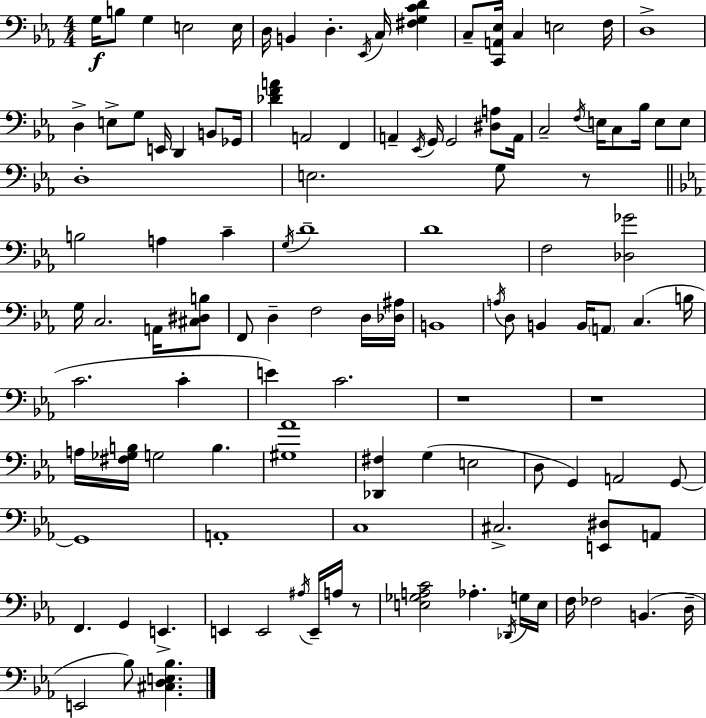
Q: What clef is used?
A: bass